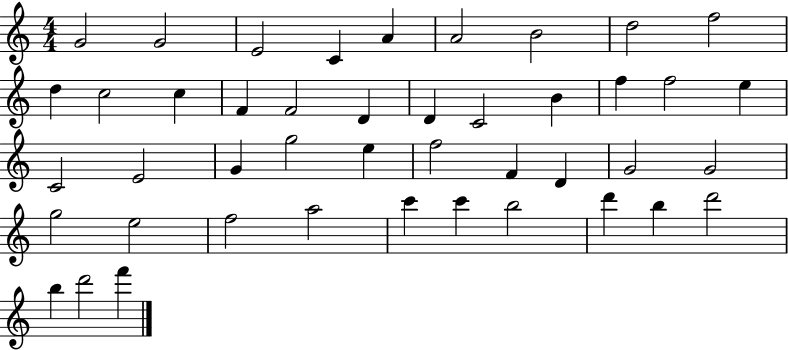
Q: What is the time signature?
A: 4/4